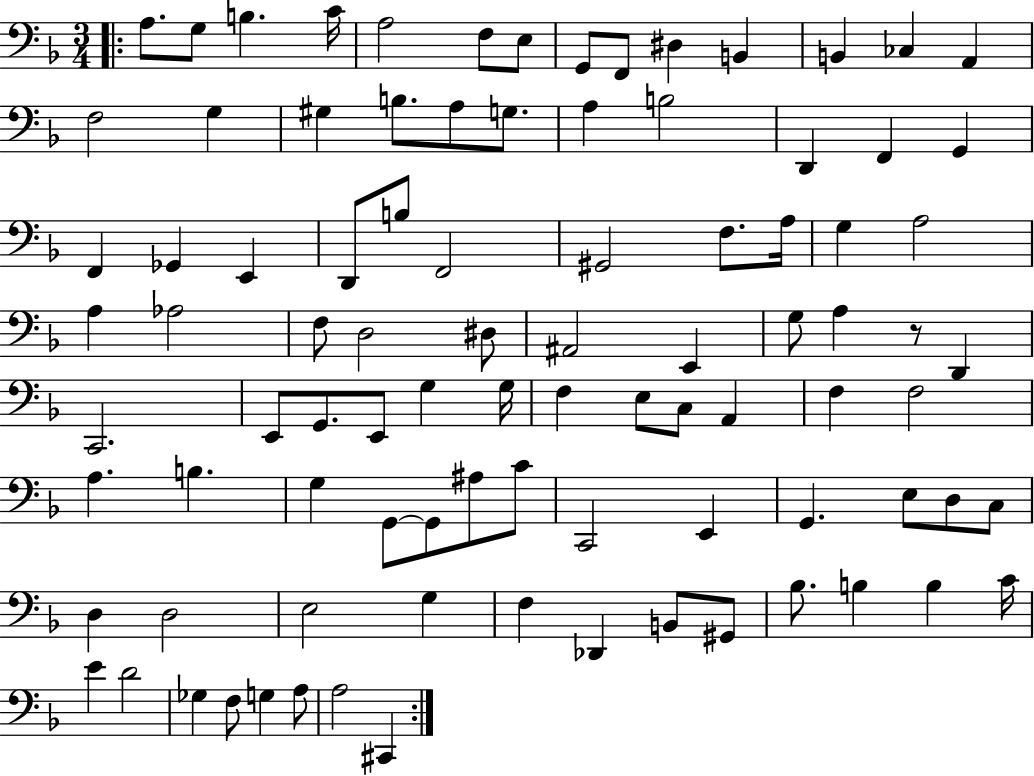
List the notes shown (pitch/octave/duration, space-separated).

A3/e. G3/e B3/q. C4/s A3/h F3/e E3/e G2/e F2/e D#3/q B2/q B2/q Cb3/q A2/q F3/h G3/q G#3/q B3/e. A3/e G3/e. A3/q B3/h D2/q F2/q G2/q F2/q Gb2/q E2/q D2/e B3/e F2/h G#2/h F3/e. A3/s G3/q A3/h A3/q Ab3/h F3/e D3/h D#3/e A#2/h E2/q G3/e A3/q R/e D2/q C2/h. E2/e G2/e. E2/e G3/q G3/s F3/q E3/e C3/e A2/q F3/q F3/h A3/q. B3/q. G3/q G2/e G2/e A#3/e C4/e C2/h E2/q G2/q. E3/e D3/e C3/e D3/q D3/h E3/h G3/q F3/q Db2/q B2/e G#2/e Bb3/e. B3/q B3/q C4/s E4/q D4/h Gb3/q F3/e G3/q A3/e A3/h C#2/q